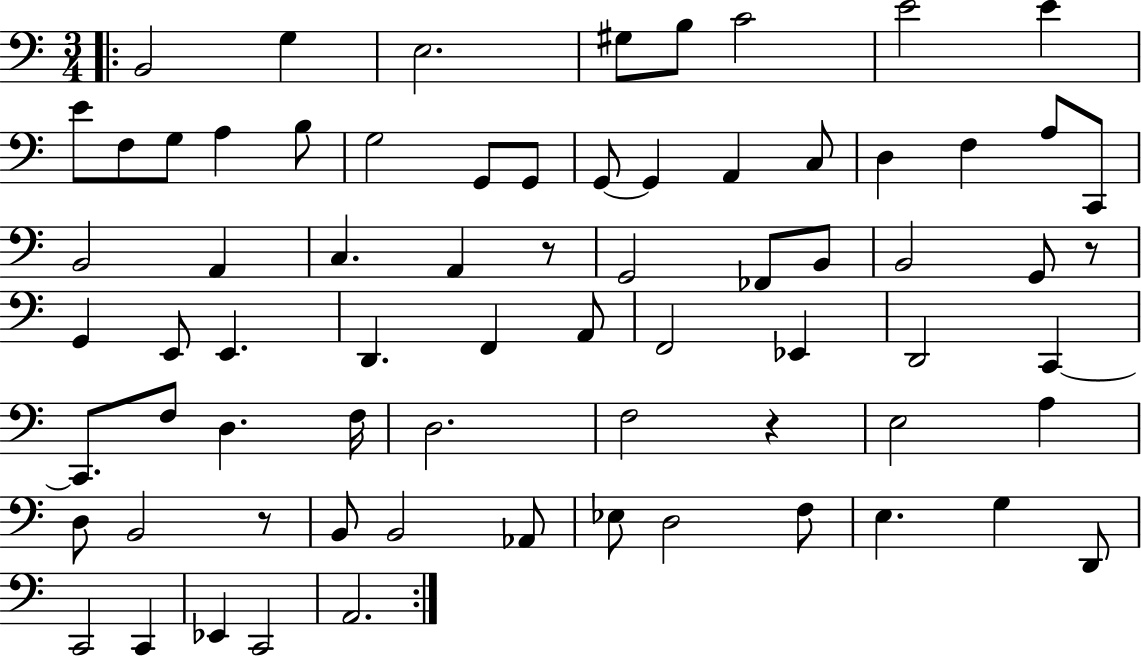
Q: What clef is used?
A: bass